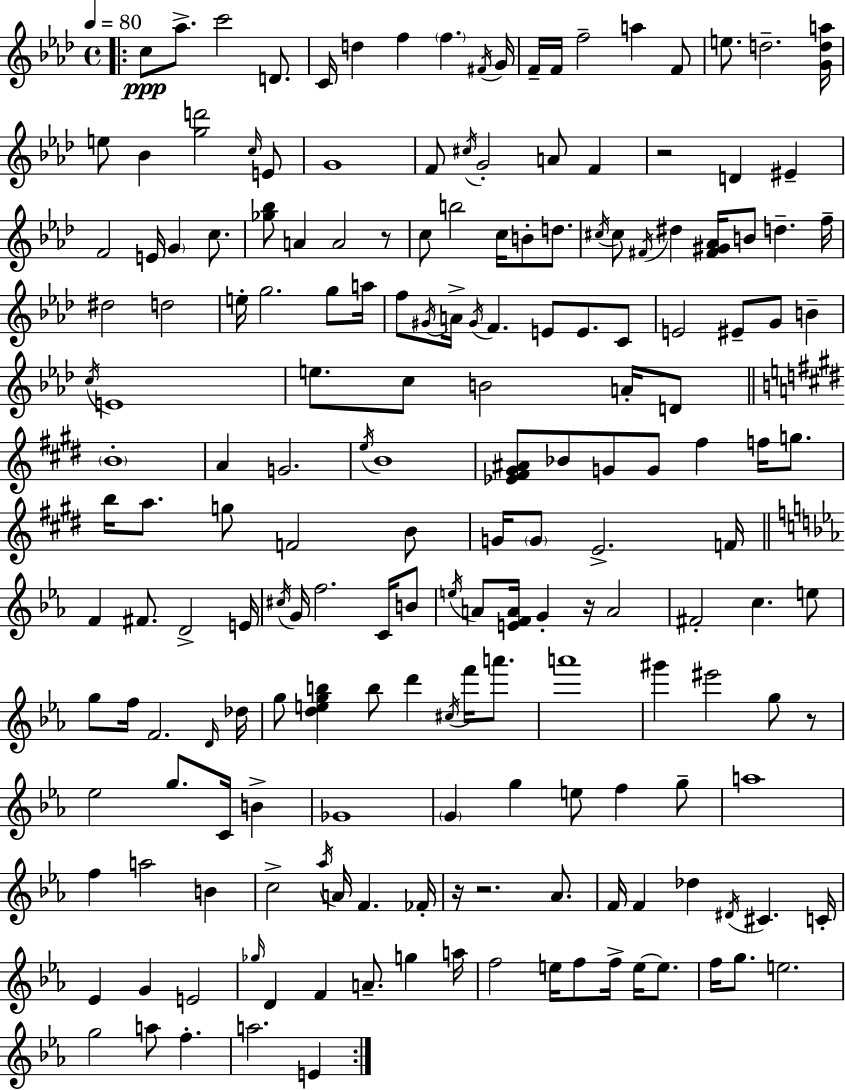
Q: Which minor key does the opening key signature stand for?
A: F minor